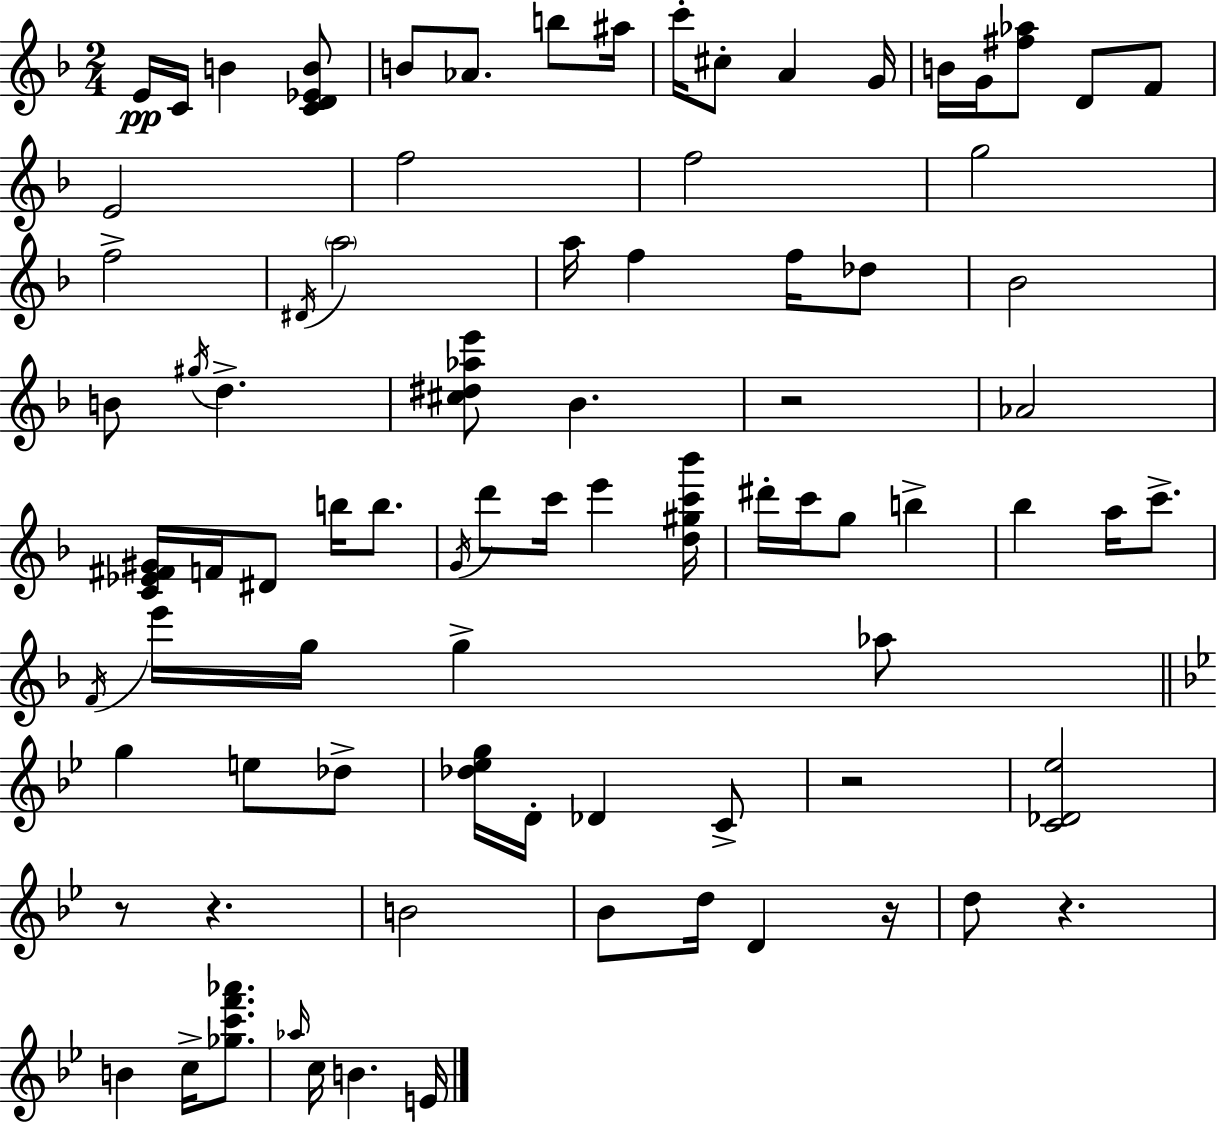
X:1
T:
M:2/4
L:1/8
K:Dm
!pp!E/2 C/2 =B2 [CD_E=B] | =B _A3/2 =b ^a/2 | .c'/2 .^c A2 G/2 | =B/2 G/2 [^f_a] D =F |
E4 | f4 | f4 | g4 |
!accent!f4 | {/^D/2} a4 | a/2 f2 f/2 _d | B4 |
=B {/^g/2} !accent!d3 | [^c^d_ae'] B3 | z4 | _A4 |
[C_E^F^G]/2 =F/2 ^D =b/2 =b3/2 | {/G/2} d' c'/2 e'2 [d^gc'b']/2 | .^d'/2 c'/2 g !accent!=b2 | b2 a/2 !accent!c'3/2 |
{/F/2} e'/2 g/2 !accent!g2 _a ||
K:Bb
g2 =e !accent!_d | [_deg]/2 .=D/2 _D2 !accent!C | z4 | [C_De]4 |
z z3 | =B4 | B d/2 D2 z/2 | d z3 |
=B2 !accent!c/2 [_gc'f'_a']3/2 | {_a/2} c/2 =B3 =E/2 |]